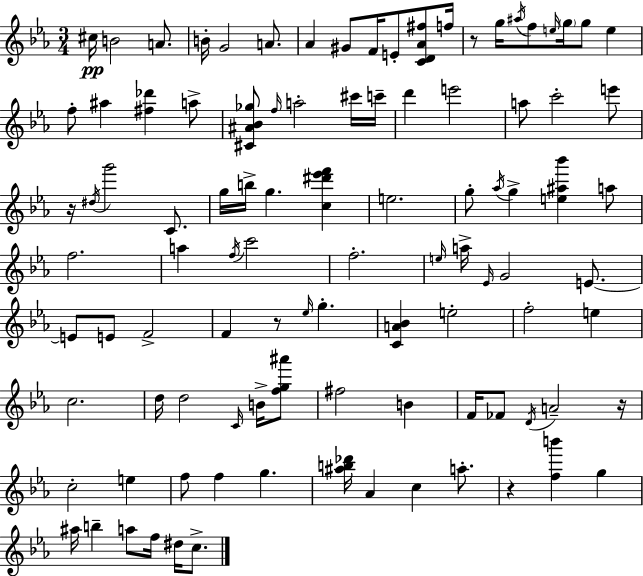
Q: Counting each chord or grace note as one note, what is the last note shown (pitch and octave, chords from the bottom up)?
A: C5